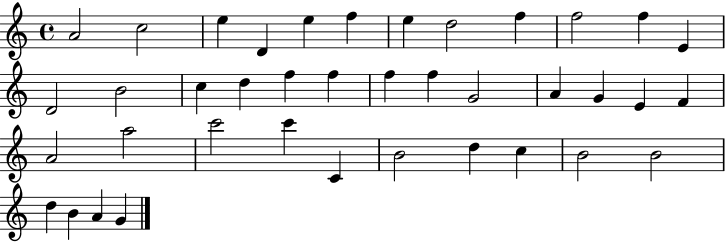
X:1
T:
M:C
L:1/8
K:C
A4 c4 | e2 D2 e2 f2 | e2 d4 f2 | f4 f2 E2 |
D4 B4 | c2 d2 f2 f2 | f2 f2 G4 | A2 G2 E2 F2 |
A4 a4 | c'4 c'2 C2 | B4 d2 c2 | B4 B4 |
d2 B2 A2 G2 |]